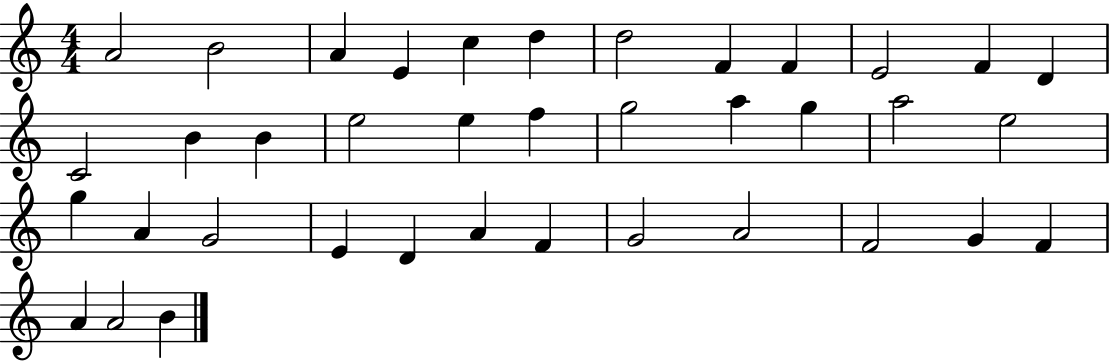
A4/h B4/h A4/q E4/q C5/q D5/q D5/h F4/q F4/q E4/h F4/q D4/q C4/h B4/q B4/q E5/h E5/q F5/q G5/h A5/q G5/q A5/h E5/h G5/q A4/q G4/h E4/q D4/q A4/q F4/q G4/h A4/h F4/h G4/q F4/q A4/q A4/h B4/q